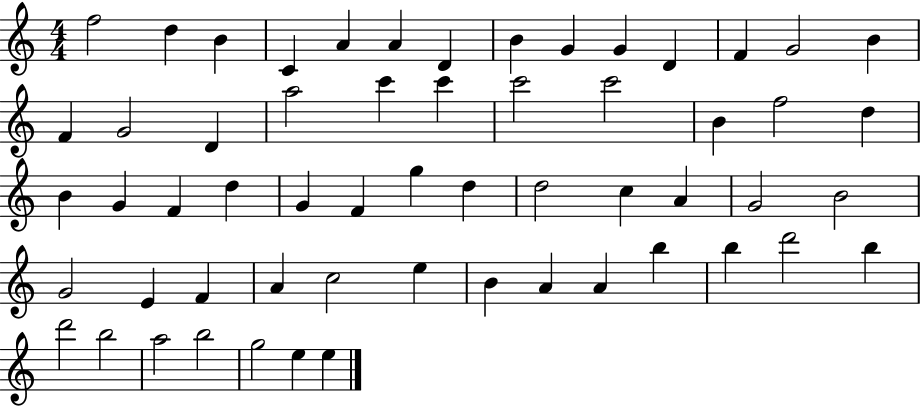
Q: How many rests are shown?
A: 0